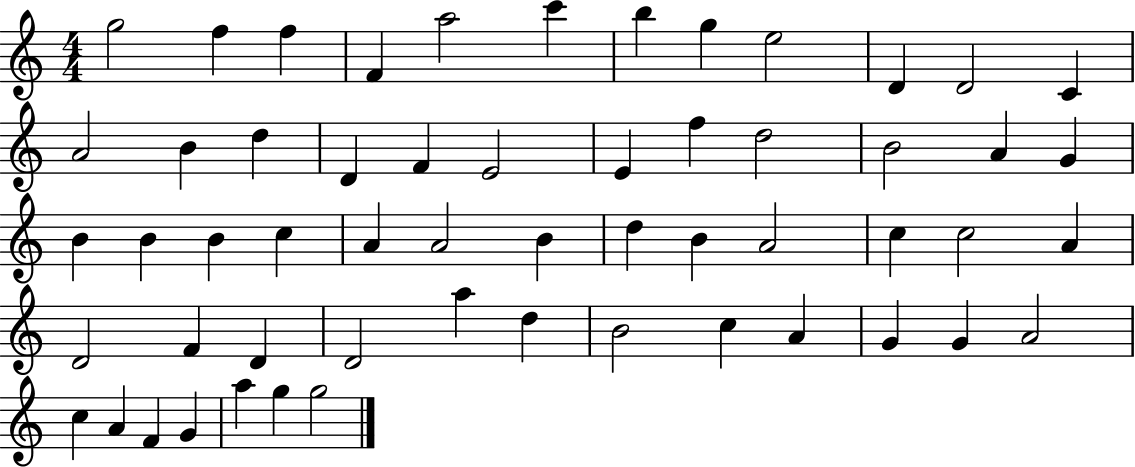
G5/h F5/q F5/q F4/q A5/h C6/q B5/q G5/q E5/h D4/q D4/h C4/q A4/h B4/q D5/q D4/q F4/q E4/h E4/q F5/q D5/h B4/h A4/q G4/q B4/q B4/q B4/q C5/q A4/q A4/h B4/q D5/q B4/q A4/h C5/q C5/h A4/q D4/h F4/q D4/q D4/h A5/q D5/q B4/h C5/q A4/q G4/q G4/q A4/h C5/q A4/q F4/q G4/q A5/q G5/q G5/h